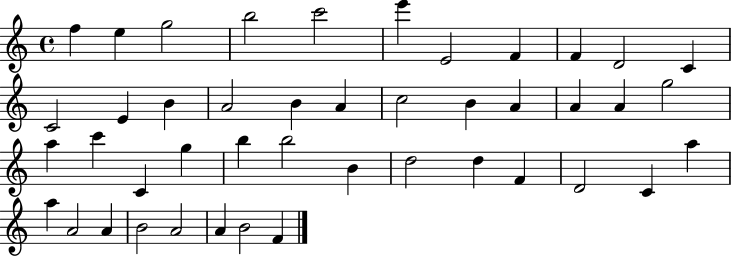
X:1
T:
M:C
L:1/8
K:C
f2 e2 g4 | b4 c'4 | e'2 E4 F2 | F2 D4 C2 |
C4 E2 B2 | A4 B2 A2 | c4 B2 A2 | A2 A2 g4 |
a2 c'2 C2 g2 | b2 b4 B2 | d4 d2 F2 | D4 C2 a2 |
a2 A4 A2 | B4 A4 | A2 B4 F2 |]